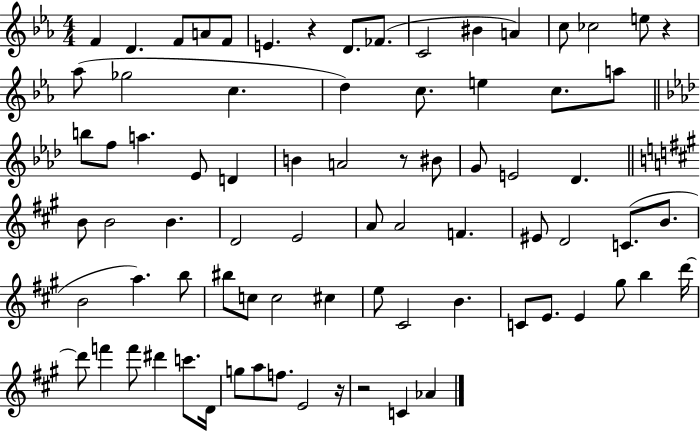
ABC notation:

X:1
T:
M:4/4
L:1/8
K:Eb
F2 D3 F =A F | =E3 z2 D3/2 (_F3/2 | C4 ^B2 =A2) | c _c4 =e z2 |
(a _g4 c3 | d2) c3/2 =e2 c3/2 =a ||
K:Fm
=b f =a3 E =D2 | =B2 =A4 z ^B | G =E4 D3 ||
K:A
B B4 B3 | D4 E4 | A A4 =F3 | ^E D4 (=C3/2 B3/2 |
B4 a3) b | ^b =c =c4 ^c2 | e C4 B3 | =C E3/2 E2 g b2 d'/2- |
d' =f'2 =f' ^d'2 =c'3/2 =D/2 | =g a =f3/2 E4 z/2 | z4 =C2 _A2 |]